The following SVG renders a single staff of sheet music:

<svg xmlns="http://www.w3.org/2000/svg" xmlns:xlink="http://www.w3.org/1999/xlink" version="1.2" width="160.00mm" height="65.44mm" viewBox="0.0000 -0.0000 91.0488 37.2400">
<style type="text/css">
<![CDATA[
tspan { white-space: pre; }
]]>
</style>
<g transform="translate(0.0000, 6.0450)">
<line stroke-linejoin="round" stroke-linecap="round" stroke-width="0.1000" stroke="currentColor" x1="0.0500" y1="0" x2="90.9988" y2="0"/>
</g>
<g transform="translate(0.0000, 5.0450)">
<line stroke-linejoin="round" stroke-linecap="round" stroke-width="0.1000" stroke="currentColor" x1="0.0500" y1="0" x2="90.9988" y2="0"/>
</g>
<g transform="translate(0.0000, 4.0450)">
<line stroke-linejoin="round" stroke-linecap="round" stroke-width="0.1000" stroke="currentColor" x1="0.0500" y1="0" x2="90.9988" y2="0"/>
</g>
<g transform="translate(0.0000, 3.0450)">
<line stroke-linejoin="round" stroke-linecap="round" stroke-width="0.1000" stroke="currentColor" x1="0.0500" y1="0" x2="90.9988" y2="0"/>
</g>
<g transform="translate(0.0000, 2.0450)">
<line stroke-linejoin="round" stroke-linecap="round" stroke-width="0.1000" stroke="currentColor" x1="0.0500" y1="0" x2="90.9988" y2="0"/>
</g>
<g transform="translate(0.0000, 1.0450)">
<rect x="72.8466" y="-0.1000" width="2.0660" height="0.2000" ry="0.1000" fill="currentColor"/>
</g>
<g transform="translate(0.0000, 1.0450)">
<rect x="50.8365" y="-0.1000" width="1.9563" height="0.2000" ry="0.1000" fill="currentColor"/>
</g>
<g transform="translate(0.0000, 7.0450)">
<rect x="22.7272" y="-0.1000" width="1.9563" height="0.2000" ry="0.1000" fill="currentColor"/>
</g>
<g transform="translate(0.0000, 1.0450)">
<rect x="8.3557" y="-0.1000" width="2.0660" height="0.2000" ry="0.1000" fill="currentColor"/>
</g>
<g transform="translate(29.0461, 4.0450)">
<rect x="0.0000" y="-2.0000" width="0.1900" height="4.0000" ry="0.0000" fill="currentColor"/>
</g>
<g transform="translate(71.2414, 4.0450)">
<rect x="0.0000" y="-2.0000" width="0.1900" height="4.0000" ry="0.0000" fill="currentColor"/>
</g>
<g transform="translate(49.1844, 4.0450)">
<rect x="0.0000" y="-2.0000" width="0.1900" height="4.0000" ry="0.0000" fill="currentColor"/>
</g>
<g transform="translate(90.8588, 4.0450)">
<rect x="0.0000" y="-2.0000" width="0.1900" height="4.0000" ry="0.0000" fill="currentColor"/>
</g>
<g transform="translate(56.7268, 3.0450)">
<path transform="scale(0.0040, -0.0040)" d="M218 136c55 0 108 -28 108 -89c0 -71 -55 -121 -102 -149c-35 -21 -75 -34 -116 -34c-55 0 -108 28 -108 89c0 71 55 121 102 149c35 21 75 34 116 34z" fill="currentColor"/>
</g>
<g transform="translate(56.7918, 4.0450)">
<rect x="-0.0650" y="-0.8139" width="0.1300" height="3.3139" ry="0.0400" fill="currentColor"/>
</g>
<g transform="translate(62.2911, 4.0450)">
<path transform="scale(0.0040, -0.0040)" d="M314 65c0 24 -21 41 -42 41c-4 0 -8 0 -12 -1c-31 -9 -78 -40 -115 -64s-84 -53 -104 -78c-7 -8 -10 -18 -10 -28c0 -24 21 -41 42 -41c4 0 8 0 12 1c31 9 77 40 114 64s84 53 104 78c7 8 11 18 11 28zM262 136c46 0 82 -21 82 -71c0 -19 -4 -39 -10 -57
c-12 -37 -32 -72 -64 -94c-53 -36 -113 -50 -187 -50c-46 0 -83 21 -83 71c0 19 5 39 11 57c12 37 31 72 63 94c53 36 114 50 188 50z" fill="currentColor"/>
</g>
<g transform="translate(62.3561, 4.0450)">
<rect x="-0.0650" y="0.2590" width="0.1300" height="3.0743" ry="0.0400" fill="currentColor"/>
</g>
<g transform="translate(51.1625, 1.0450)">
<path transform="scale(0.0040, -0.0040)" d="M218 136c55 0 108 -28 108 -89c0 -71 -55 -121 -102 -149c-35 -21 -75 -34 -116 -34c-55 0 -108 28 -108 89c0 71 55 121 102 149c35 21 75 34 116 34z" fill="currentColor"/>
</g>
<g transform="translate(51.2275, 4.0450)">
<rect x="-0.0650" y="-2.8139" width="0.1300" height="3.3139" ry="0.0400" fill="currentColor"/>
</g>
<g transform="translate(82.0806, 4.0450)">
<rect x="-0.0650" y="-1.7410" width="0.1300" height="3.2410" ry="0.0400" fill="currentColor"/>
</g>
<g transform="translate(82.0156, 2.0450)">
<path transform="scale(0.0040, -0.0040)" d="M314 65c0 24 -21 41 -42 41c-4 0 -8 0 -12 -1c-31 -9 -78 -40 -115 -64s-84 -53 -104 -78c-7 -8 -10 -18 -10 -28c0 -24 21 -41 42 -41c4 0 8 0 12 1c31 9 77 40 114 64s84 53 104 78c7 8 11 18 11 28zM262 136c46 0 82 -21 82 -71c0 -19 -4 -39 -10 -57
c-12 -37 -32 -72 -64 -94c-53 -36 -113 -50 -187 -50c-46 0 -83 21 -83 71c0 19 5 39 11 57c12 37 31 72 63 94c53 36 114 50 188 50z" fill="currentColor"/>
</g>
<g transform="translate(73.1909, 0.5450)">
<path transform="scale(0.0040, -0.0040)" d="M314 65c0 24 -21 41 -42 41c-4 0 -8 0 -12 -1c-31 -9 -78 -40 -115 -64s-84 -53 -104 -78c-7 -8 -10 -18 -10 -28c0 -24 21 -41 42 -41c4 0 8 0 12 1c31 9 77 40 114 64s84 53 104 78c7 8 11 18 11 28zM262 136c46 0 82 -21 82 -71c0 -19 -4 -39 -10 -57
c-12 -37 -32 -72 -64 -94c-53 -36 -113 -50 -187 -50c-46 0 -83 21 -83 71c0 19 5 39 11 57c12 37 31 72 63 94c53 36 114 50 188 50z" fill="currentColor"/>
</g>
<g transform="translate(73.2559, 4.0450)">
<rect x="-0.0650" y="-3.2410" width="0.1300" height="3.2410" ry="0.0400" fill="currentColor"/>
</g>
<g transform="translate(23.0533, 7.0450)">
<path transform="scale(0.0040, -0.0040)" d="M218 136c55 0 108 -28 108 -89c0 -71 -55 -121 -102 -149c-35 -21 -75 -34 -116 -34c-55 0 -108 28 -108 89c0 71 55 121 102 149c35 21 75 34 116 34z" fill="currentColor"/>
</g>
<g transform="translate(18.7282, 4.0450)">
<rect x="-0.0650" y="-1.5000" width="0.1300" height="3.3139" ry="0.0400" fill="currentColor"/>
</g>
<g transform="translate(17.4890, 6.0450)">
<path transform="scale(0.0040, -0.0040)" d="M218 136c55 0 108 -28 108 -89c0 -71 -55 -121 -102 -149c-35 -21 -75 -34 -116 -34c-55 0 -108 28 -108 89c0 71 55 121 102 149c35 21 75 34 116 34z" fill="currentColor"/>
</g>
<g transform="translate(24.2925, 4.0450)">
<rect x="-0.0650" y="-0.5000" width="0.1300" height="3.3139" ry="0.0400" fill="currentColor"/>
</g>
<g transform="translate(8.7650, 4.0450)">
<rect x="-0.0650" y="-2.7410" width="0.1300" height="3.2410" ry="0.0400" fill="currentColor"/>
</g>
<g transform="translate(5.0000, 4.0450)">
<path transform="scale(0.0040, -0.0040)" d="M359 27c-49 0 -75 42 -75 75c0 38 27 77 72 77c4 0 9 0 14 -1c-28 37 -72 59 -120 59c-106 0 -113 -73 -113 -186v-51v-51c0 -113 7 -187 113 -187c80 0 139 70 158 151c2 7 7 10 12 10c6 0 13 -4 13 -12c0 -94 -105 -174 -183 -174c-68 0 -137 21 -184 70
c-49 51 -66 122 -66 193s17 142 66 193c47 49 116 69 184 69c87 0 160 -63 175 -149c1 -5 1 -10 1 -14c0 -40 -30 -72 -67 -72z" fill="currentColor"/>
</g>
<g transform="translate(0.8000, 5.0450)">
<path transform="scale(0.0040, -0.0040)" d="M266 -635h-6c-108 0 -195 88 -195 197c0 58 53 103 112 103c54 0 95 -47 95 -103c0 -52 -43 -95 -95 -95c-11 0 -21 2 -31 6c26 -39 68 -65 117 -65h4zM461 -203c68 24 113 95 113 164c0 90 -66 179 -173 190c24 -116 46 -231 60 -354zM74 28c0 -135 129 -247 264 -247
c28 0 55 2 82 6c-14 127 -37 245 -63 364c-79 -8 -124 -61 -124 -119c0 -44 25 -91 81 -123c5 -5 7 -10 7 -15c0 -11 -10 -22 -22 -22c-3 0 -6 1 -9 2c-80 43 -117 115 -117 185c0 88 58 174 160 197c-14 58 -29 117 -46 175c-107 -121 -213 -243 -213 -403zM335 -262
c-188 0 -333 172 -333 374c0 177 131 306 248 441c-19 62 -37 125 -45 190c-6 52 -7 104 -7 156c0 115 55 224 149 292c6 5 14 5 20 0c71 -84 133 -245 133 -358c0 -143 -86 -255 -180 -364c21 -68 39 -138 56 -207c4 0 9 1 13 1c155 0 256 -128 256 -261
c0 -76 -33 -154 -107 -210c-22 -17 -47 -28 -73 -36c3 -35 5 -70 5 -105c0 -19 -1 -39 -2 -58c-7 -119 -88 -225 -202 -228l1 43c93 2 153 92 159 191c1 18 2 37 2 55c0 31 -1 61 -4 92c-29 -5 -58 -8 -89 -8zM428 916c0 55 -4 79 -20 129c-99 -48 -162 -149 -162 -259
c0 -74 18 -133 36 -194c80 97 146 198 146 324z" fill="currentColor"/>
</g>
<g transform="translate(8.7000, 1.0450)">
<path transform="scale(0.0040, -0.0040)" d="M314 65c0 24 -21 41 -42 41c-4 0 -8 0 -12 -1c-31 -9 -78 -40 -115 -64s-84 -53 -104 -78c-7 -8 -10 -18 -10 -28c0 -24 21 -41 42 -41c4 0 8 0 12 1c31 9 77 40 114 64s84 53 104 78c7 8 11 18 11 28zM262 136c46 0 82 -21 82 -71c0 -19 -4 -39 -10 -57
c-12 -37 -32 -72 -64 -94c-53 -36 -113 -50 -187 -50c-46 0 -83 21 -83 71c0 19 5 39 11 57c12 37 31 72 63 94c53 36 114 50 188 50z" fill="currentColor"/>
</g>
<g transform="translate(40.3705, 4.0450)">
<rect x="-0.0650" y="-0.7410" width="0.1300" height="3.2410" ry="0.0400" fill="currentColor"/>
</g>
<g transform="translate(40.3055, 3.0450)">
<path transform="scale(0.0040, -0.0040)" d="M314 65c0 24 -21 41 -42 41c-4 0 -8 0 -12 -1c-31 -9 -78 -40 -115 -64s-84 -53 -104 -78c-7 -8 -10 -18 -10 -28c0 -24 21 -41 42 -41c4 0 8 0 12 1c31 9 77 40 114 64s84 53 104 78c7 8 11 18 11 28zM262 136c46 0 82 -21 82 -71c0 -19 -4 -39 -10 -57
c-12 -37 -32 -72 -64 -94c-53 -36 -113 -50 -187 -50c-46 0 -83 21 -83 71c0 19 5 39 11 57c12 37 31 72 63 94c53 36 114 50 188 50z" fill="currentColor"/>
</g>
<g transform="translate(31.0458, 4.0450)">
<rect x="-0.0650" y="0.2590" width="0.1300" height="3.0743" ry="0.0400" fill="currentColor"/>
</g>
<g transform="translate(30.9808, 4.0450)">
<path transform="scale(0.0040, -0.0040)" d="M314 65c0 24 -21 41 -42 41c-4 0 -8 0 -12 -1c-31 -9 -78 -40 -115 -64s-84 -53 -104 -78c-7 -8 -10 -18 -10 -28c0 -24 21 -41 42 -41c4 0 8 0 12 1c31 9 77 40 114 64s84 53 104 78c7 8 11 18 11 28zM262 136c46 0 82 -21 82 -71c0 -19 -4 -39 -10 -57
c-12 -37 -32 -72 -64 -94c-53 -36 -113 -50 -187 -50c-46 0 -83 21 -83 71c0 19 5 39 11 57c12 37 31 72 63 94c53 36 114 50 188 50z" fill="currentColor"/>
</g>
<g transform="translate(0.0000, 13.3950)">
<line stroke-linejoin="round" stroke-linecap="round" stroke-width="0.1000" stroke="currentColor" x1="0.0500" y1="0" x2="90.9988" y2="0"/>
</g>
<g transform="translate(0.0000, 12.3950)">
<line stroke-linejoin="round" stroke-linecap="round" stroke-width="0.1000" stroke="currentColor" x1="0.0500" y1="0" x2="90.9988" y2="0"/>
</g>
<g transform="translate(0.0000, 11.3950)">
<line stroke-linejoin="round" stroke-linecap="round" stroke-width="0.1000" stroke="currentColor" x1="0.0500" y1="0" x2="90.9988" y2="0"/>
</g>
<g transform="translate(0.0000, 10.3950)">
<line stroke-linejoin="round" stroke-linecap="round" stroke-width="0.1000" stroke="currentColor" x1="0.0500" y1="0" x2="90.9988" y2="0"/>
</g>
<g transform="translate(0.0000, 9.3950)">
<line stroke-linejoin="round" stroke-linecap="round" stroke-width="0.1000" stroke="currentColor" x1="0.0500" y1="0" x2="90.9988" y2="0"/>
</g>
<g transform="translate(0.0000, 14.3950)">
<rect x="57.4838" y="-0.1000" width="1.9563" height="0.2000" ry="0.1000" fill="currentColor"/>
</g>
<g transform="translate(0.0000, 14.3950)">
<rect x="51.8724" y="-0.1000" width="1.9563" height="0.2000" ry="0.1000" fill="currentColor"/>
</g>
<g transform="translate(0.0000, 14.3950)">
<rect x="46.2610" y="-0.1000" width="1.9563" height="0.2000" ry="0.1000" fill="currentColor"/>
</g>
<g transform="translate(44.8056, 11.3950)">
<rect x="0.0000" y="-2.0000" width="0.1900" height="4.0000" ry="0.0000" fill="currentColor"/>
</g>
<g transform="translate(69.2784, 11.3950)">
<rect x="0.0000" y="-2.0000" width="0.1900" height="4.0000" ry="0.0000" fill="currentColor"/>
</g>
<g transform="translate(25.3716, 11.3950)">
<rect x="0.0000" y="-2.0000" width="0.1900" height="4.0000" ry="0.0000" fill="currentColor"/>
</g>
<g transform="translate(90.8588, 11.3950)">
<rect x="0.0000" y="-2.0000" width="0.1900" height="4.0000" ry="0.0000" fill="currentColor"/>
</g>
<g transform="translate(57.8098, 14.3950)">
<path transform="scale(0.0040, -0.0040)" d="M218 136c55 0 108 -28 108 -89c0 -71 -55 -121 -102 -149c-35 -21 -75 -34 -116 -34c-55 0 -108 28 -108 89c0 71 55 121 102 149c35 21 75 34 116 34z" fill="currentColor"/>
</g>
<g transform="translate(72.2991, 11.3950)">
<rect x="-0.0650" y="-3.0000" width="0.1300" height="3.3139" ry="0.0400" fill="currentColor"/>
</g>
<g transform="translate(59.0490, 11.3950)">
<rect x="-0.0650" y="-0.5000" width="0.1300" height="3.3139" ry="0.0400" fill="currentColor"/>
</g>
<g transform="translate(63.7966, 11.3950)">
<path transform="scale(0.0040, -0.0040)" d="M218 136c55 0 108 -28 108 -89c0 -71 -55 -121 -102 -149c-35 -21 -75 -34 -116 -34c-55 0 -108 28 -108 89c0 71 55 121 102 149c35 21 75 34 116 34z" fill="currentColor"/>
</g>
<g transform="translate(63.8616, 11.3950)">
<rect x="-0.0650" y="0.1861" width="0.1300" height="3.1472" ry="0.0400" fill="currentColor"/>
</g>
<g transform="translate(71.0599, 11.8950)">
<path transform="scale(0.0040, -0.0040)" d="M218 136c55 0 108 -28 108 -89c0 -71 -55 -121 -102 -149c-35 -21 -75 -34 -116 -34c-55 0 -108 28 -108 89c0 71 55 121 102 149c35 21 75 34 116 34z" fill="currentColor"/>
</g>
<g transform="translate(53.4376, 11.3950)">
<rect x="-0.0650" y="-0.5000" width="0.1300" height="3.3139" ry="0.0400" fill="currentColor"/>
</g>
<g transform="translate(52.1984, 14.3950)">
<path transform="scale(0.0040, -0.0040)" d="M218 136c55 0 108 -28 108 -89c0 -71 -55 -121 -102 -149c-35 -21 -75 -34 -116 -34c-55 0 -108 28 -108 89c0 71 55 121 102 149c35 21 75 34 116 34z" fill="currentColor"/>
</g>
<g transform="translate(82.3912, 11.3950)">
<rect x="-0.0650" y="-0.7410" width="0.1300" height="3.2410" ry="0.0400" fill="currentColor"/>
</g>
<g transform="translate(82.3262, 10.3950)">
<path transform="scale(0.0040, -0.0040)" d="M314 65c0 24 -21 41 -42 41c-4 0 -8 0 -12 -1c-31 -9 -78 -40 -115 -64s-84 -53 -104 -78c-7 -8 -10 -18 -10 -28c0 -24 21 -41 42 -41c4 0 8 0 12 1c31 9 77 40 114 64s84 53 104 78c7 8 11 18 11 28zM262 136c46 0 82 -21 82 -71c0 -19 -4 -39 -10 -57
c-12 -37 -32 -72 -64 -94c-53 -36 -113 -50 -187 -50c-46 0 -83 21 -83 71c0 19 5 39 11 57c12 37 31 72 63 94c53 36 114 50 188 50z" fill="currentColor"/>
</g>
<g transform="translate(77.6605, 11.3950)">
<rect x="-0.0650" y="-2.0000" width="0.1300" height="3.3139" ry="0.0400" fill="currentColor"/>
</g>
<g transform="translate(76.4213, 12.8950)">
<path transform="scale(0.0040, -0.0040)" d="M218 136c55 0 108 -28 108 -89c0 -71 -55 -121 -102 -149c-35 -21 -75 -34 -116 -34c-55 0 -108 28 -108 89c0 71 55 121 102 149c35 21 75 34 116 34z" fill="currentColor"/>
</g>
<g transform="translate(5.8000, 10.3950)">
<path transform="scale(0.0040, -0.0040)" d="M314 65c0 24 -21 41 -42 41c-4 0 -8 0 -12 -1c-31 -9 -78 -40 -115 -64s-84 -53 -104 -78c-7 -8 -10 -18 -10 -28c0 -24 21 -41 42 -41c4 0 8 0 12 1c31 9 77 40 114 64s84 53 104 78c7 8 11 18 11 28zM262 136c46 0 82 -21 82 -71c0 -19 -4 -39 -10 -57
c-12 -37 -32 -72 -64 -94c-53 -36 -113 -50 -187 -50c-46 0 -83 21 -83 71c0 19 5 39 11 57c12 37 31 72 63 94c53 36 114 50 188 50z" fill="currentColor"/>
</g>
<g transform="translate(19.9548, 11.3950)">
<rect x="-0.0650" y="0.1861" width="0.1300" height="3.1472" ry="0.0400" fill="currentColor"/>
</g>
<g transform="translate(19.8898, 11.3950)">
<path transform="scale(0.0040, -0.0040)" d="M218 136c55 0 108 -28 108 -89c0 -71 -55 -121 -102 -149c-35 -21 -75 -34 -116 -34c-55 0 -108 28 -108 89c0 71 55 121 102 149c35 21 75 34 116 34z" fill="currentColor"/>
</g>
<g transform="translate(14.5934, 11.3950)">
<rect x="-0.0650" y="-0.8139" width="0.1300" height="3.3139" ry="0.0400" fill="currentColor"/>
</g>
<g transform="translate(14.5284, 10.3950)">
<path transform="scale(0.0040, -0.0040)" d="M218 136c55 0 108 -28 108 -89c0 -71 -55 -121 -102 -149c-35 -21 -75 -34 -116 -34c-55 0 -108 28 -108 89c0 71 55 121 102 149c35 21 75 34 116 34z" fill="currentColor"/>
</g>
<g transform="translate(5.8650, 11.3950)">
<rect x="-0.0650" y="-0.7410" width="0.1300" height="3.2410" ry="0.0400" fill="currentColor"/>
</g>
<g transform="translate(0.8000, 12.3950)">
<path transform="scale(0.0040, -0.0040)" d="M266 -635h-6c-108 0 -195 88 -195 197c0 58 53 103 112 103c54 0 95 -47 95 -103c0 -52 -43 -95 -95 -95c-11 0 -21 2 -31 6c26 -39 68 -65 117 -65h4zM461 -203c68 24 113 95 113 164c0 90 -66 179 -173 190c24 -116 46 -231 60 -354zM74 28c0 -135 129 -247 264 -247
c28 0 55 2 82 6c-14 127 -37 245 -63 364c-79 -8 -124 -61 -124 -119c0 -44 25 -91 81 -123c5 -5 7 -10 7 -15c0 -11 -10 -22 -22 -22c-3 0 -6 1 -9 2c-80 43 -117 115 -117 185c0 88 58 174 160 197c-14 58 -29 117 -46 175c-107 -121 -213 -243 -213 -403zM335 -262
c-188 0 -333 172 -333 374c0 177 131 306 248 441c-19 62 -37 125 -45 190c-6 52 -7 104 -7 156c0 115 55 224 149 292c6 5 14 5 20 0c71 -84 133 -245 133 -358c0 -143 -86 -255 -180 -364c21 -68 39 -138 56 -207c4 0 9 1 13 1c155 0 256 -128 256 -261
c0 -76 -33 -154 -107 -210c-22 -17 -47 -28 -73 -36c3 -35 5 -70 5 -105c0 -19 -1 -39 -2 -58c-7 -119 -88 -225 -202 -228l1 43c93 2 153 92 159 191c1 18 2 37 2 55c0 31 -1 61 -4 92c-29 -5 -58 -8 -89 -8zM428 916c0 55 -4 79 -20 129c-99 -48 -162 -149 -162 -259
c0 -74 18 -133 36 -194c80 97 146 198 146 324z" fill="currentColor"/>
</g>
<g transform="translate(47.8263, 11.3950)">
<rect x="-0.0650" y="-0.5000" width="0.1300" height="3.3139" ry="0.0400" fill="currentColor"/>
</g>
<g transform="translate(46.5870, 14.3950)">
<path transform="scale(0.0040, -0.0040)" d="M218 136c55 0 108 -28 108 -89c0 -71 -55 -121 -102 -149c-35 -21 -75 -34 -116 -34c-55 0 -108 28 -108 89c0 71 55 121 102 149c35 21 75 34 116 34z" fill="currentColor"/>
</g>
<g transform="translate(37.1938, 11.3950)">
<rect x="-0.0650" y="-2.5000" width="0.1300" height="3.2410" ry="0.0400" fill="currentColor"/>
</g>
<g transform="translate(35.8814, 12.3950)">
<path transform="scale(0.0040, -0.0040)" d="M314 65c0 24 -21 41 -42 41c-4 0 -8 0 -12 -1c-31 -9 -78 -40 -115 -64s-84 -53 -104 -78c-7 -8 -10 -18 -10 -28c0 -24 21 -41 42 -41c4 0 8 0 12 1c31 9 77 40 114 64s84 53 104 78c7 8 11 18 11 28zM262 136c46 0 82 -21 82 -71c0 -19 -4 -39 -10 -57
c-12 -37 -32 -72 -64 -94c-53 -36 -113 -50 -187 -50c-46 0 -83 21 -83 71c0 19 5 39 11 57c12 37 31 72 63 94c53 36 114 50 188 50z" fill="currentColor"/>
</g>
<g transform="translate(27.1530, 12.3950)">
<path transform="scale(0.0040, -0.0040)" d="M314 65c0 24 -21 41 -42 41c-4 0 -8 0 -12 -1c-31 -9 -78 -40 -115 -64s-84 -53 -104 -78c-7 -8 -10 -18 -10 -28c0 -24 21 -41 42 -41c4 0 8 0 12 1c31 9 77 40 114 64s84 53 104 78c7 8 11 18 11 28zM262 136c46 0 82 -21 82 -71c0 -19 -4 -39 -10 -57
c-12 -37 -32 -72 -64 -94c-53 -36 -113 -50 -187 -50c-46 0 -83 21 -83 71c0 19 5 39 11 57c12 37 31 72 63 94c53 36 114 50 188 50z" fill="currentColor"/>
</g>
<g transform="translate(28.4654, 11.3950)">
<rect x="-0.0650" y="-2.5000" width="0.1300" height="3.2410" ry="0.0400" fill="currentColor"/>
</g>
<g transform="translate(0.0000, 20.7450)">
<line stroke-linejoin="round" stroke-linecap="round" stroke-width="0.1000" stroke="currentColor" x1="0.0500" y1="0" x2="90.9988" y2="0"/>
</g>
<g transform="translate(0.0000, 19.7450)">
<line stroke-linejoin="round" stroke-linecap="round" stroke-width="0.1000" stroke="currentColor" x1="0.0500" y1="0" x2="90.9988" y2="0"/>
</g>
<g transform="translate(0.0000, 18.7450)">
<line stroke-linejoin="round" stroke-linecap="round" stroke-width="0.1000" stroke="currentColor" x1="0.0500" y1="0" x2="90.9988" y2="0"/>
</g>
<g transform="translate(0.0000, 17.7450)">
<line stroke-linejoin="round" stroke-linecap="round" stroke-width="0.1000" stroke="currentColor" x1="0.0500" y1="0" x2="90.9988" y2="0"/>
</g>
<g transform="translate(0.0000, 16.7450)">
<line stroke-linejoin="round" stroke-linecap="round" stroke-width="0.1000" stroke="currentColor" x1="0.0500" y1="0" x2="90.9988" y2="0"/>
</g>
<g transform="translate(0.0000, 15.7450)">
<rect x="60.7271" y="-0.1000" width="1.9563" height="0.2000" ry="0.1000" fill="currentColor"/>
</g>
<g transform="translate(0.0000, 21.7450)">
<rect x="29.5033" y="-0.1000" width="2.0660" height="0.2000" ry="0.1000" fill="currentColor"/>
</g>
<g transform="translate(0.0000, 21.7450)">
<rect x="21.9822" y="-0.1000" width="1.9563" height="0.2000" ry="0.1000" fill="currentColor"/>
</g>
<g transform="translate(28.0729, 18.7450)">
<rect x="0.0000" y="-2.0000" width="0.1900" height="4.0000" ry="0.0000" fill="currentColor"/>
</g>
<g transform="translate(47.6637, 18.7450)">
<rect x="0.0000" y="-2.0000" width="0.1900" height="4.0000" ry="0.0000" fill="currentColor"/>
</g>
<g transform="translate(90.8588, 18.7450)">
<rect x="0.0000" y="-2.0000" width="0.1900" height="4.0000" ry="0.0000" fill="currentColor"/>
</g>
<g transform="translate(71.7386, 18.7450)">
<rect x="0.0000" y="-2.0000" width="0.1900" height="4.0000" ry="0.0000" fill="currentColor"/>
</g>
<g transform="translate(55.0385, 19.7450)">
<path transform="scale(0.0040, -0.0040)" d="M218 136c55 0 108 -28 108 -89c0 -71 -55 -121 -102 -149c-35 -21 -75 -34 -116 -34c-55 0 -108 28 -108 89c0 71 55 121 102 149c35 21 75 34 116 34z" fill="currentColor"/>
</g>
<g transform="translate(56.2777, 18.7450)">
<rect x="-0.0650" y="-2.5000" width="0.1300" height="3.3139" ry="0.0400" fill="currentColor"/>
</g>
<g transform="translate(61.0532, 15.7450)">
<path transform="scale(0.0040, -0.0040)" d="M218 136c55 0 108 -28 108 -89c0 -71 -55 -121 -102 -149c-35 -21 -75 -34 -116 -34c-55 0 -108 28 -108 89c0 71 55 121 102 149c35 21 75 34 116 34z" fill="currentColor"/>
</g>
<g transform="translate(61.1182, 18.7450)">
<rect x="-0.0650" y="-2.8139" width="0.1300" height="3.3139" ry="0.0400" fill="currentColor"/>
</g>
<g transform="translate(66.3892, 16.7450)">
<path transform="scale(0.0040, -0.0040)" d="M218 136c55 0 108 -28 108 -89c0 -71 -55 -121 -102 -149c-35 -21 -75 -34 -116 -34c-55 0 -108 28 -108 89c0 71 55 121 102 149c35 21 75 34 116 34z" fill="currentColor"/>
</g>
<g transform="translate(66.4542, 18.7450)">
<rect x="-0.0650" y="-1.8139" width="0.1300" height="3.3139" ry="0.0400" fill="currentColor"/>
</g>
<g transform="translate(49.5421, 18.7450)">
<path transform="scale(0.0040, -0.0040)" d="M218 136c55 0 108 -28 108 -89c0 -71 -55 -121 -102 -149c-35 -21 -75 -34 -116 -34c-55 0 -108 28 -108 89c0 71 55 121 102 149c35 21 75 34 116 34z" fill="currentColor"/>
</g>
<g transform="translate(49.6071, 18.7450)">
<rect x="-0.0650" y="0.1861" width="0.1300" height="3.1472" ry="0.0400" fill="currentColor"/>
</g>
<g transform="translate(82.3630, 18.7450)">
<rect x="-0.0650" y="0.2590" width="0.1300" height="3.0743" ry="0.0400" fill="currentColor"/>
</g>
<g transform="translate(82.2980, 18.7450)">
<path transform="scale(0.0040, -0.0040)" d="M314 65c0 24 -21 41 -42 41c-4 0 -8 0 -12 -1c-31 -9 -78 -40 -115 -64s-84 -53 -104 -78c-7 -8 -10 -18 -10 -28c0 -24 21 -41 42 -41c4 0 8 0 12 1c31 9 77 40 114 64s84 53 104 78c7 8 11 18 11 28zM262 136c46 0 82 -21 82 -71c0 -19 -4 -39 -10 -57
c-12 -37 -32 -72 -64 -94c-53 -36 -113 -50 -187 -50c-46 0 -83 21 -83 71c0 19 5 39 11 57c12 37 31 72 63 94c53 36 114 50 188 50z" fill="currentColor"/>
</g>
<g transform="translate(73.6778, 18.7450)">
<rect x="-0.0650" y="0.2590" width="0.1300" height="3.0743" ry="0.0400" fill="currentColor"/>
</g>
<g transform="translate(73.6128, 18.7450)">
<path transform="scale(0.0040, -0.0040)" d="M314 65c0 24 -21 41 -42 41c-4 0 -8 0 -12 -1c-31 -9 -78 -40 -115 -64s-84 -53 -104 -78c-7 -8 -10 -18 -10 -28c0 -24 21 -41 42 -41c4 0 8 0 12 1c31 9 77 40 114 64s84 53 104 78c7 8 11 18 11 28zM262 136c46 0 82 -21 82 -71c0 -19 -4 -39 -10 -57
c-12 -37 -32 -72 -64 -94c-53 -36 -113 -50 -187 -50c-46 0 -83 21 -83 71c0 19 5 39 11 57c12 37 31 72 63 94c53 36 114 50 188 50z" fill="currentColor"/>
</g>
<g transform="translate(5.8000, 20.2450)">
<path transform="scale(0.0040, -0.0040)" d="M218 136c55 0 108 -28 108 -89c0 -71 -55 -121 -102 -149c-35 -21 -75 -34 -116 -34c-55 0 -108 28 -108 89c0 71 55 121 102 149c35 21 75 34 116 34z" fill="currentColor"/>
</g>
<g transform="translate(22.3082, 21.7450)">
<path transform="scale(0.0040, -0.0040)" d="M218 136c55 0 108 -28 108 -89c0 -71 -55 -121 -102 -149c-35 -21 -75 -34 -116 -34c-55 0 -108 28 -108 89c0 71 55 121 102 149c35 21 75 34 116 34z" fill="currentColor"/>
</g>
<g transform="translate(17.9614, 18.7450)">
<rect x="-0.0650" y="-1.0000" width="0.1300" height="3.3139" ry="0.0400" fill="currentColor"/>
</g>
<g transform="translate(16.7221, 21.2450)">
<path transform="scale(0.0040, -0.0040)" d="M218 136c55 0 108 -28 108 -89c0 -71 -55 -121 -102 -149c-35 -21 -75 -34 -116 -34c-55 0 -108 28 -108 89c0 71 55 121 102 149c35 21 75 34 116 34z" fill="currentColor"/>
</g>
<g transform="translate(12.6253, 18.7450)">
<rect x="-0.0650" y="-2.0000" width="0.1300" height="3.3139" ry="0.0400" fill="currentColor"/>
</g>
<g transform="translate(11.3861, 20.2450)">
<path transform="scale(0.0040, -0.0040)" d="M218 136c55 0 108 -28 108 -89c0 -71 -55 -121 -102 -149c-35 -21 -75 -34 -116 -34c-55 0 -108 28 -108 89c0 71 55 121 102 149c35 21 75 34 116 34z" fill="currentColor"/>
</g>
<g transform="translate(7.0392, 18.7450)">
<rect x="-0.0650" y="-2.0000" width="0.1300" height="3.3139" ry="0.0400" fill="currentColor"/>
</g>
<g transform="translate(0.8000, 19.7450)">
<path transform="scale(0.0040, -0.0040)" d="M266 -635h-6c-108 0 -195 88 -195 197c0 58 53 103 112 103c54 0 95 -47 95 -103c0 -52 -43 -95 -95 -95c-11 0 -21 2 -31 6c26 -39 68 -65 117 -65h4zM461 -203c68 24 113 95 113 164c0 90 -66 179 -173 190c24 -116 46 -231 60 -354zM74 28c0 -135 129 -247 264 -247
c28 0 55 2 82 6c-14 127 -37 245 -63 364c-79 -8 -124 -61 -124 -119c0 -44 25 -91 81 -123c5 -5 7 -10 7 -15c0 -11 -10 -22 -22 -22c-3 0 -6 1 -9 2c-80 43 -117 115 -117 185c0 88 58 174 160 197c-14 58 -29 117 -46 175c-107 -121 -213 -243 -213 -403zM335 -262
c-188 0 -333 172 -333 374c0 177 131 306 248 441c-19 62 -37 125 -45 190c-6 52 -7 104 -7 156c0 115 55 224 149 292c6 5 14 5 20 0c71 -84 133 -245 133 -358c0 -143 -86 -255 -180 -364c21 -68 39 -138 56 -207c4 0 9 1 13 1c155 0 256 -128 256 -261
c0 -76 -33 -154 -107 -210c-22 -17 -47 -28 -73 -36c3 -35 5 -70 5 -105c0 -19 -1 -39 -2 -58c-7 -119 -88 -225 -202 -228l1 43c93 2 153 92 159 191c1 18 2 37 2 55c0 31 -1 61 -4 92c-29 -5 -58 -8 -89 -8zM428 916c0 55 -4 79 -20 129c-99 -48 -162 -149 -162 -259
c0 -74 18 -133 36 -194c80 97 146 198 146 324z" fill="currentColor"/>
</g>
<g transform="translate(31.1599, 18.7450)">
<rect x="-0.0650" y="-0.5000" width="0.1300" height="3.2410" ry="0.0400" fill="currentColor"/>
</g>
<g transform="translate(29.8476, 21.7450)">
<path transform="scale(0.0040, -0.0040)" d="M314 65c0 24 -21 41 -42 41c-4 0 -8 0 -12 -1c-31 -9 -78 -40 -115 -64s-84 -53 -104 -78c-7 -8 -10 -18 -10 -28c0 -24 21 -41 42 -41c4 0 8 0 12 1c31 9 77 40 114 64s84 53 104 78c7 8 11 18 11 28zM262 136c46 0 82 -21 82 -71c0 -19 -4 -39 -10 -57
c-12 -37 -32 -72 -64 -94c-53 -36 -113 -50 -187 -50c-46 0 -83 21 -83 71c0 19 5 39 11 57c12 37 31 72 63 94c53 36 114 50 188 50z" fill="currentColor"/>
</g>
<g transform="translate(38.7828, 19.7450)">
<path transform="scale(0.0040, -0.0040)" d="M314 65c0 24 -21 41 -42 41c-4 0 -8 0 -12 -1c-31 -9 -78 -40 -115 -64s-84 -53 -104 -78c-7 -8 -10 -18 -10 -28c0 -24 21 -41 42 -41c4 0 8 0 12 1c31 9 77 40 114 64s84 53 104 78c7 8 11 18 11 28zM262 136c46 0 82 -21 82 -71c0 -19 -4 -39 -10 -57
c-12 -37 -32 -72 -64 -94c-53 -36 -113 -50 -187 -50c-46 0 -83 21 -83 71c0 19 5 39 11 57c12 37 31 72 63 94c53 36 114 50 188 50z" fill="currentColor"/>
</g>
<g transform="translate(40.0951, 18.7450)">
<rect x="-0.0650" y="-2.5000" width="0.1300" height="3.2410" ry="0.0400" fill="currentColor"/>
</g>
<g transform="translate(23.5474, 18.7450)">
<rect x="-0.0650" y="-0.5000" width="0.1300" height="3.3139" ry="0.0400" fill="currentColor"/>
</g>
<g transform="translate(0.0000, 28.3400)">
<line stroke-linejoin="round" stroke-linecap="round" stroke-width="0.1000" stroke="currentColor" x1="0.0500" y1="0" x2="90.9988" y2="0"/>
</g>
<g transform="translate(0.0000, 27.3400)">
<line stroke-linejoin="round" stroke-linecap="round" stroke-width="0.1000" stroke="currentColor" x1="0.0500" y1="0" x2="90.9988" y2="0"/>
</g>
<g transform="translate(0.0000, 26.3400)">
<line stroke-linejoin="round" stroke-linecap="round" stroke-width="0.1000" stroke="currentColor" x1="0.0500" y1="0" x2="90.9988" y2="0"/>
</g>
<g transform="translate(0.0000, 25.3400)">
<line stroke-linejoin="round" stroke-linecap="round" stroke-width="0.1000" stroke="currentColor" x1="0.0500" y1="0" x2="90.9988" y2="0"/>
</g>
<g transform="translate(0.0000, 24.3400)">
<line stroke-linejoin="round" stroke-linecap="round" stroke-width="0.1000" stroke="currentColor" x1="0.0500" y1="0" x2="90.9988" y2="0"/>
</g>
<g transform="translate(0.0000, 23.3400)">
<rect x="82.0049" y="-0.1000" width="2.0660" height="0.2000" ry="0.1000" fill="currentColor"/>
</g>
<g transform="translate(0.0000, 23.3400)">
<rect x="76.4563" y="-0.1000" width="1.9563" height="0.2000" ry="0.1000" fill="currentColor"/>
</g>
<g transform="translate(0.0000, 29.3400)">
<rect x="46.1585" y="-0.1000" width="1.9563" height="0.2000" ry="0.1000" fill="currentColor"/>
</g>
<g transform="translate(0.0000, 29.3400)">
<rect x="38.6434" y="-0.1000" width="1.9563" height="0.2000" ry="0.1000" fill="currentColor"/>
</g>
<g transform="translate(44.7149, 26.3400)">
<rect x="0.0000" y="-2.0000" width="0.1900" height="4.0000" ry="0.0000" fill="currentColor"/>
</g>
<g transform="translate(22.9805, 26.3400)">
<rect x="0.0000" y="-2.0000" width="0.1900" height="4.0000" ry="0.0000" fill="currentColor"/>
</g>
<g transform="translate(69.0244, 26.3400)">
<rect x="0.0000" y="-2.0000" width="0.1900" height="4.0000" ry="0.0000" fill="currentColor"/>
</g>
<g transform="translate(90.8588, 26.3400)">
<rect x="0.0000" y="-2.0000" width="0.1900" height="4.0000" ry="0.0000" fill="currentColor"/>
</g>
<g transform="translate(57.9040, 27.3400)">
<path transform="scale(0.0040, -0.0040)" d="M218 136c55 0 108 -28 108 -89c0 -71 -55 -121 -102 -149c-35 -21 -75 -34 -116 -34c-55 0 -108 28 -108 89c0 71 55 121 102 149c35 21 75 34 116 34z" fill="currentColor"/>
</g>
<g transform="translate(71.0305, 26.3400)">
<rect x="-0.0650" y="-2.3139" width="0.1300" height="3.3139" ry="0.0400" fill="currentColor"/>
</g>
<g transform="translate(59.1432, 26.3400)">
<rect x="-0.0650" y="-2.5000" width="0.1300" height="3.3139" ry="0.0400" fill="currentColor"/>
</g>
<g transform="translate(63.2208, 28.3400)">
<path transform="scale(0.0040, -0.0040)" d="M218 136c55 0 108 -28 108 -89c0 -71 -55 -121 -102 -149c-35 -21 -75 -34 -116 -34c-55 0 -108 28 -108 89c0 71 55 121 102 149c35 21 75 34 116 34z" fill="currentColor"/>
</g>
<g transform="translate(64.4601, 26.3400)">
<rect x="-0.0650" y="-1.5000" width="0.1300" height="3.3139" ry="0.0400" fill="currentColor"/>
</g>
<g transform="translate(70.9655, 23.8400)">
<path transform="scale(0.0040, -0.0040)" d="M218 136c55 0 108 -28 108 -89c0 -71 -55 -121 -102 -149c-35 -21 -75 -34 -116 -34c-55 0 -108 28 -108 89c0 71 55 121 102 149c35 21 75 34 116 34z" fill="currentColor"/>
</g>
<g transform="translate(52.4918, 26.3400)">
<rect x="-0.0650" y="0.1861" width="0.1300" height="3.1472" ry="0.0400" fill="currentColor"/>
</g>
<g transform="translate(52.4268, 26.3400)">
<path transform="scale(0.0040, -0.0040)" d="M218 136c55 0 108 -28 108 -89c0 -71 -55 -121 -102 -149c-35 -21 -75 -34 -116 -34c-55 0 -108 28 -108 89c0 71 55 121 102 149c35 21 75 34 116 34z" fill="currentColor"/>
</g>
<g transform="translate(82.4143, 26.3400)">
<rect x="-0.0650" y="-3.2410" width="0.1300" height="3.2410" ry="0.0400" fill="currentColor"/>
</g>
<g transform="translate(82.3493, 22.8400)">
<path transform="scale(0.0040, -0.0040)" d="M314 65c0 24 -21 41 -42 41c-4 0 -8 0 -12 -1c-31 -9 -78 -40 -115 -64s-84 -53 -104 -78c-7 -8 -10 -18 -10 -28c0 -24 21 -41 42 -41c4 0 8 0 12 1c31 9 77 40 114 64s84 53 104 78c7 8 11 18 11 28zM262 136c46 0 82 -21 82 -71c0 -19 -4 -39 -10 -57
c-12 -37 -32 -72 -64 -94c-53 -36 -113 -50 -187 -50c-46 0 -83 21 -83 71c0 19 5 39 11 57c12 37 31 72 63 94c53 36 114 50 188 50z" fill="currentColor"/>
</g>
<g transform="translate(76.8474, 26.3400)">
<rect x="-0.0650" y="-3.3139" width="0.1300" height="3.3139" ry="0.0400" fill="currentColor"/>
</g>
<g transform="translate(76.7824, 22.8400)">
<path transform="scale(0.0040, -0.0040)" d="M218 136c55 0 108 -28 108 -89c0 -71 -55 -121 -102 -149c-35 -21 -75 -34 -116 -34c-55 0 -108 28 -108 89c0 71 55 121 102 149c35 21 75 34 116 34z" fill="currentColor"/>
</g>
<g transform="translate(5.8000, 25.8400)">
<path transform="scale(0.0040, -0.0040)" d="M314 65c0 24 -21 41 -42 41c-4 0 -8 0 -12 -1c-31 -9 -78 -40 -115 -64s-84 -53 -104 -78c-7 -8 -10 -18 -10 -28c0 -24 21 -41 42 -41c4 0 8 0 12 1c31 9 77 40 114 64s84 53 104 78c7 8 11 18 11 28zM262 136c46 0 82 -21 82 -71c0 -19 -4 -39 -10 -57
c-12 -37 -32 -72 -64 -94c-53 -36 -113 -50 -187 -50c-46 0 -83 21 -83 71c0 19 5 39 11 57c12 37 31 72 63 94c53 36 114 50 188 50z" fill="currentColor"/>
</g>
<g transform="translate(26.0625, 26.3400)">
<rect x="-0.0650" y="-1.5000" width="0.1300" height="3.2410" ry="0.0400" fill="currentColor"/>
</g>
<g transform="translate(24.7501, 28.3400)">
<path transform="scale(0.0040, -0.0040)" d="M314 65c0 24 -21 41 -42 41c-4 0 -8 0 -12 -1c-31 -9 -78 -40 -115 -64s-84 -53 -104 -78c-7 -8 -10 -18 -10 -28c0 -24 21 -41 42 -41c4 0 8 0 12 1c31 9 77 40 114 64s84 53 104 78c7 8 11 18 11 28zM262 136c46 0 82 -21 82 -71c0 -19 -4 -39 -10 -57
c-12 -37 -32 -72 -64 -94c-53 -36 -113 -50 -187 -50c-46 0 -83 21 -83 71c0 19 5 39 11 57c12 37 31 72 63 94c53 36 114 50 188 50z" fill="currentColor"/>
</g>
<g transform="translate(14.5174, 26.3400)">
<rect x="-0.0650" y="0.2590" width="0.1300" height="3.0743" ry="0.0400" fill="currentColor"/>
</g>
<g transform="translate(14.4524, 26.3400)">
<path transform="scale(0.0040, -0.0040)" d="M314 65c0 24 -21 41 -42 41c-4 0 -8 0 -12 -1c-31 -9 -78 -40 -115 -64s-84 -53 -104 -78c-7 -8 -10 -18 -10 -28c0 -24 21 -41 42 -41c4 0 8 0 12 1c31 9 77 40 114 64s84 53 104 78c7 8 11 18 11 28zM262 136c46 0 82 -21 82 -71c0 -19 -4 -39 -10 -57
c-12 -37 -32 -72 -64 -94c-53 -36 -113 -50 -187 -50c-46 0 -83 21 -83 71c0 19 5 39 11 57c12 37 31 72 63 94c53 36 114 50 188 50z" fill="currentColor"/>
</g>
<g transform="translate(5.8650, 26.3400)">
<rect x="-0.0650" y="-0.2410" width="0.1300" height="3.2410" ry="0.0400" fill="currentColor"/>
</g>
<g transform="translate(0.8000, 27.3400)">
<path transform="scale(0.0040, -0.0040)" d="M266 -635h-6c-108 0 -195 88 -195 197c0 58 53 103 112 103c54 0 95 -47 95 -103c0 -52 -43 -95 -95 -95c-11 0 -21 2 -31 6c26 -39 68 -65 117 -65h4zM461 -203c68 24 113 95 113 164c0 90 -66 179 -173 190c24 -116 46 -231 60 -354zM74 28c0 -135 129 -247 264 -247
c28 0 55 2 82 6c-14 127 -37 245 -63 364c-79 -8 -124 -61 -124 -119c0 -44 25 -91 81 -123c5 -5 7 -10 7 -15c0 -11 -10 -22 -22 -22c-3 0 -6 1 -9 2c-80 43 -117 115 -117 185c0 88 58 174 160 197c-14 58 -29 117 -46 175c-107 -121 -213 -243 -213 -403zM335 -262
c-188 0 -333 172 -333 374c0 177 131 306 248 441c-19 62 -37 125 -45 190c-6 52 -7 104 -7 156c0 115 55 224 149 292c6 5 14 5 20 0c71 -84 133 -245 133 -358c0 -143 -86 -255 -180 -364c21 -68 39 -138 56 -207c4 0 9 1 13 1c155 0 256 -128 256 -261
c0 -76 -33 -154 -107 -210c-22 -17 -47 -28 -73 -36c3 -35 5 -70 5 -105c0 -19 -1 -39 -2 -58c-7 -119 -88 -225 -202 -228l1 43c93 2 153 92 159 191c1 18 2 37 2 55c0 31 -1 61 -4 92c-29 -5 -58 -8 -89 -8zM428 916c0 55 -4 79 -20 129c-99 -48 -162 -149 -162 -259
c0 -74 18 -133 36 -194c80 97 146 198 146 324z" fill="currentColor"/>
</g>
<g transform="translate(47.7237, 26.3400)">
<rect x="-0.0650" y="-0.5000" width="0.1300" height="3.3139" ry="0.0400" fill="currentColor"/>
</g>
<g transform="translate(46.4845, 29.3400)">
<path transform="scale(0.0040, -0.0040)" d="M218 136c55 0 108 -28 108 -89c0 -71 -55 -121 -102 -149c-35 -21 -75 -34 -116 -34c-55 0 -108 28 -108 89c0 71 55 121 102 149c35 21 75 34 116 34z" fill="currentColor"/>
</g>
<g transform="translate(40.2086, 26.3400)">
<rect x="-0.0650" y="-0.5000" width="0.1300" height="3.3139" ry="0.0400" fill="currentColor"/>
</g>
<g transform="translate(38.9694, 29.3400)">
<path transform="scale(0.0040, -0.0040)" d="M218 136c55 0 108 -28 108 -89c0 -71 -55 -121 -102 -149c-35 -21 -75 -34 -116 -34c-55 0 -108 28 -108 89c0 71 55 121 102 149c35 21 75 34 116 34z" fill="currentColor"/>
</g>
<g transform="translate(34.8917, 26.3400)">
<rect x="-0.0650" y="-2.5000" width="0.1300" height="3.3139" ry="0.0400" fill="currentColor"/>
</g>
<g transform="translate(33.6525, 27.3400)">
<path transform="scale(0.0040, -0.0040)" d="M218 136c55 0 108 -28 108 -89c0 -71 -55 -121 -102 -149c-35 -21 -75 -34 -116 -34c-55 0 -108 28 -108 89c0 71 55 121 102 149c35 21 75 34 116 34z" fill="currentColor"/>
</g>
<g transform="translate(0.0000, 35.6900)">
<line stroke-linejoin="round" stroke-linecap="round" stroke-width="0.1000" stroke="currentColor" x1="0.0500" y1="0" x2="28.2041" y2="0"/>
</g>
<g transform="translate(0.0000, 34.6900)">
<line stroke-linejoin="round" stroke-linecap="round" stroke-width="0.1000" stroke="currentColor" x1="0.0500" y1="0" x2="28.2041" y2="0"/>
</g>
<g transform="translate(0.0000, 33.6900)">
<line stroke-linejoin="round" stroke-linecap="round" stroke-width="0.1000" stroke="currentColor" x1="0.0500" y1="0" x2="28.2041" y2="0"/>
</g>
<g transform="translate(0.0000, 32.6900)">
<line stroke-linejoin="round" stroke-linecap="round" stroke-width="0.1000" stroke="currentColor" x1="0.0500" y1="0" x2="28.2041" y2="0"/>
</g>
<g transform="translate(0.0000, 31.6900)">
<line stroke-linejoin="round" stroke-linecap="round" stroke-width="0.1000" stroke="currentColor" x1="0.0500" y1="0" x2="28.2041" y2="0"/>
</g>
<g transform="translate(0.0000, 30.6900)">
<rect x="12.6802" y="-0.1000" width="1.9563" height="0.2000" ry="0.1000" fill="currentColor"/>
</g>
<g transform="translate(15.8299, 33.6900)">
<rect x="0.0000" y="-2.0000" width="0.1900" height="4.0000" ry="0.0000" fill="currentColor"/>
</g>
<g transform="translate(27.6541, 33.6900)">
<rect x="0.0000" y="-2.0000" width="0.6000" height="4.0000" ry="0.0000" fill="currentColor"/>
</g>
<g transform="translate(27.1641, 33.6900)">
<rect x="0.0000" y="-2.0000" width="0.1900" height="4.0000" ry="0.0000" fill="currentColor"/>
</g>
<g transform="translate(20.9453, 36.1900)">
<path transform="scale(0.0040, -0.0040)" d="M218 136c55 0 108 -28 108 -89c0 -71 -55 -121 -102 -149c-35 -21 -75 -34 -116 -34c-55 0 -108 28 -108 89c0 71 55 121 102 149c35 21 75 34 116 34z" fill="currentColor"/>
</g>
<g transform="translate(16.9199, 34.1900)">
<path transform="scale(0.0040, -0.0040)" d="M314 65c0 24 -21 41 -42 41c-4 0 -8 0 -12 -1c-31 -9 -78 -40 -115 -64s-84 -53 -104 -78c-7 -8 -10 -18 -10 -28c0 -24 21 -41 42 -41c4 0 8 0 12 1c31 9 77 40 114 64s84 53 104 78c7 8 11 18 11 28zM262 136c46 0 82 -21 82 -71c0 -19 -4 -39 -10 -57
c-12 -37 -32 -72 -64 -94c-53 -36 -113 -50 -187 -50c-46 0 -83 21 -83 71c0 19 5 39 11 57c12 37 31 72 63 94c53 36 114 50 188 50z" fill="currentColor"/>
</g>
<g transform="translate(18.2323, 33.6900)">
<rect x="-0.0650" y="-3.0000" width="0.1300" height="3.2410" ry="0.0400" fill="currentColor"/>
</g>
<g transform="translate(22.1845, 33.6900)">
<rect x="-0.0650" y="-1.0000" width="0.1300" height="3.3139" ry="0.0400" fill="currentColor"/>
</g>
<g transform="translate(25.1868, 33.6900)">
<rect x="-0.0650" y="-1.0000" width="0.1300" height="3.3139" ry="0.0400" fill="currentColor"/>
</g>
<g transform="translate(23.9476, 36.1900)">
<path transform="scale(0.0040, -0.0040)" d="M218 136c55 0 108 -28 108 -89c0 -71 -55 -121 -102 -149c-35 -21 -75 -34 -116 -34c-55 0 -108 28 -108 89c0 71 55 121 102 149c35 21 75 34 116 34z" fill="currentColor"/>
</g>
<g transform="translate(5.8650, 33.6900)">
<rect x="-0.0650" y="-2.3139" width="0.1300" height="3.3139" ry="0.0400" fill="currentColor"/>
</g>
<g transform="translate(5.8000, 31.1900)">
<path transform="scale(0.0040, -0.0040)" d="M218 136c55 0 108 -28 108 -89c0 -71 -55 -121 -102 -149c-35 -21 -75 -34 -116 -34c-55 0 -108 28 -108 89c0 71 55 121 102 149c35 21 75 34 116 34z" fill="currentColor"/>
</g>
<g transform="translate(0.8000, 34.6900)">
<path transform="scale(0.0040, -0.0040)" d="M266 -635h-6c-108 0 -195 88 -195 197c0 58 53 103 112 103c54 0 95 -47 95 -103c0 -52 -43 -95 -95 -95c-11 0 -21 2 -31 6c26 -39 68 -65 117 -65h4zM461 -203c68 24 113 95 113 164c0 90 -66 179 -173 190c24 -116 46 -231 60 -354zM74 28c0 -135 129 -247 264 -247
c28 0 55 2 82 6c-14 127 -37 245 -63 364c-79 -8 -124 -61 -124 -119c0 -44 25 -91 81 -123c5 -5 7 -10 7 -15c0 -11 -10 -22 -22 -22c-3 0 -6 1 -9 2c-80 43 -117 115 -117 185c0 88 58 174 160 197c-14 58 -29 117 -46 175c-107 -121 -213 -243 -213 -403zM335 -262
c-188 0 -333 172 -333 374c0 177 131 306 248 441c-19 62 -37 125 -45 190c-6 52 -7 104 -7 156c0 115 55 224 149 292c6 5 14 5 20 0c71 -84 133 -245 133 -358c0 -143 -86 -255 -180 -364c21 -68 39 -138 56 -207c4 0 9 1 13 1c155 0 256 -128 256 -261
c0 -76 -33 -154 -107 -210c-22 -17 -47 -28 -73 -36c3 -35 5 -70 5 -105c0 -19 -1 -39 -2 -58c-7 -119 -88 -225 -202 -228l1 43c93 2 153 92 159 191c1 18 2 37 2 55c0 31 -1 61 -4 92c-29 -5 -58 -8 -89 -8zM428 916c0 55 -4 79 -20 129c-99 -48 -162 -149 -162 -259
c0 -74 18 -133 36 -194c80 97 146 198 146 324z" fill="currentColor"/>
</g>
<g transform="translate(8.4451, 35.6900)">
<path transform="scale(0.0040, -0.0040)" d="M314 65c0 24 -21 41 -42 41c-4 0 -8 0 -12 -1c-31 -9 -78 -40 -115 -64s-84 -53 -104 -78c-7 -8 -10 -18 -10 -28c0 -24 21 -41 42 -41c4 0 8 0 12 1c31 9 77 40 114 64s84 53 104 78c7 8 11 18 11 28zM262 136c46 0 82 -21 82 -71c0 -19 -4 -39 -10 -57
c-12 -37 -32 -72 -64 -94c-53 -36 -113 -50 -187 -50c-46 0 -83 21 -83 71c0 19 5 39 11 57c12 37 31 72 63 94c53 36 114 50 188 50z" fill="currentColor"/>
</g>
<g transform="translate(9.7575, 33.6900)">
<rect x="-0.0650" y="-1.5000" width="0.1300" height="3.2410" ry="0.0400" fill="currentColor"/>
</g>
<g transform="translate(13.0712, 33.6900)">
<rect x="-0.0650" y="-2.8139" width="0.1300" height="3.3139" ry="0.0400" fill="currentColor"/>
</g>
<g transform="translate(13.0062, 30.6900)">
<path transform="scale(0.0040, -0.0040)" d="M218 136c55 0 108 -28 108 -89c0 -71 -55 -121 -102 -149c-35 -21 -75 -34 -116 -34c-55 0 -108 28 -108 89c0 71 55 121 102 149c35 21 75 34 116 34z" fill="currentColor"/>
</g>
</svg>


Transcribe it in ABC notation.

X:1
T:
M:C
L:1/8
K:C
a4 E2 C2 | B4 d4 | a2 d2 B4 | b4 f4 |
d4 d2 B2 | G4 G4 | C2 C2 C2 B2 | A2 F2 d4 |
F2 F2 D2 C2 | C4 G4 | B2 G2 a2 f2 | B4 B4 |
c4 B4 | E4 G2 C2 | C2 B2 G2 E2 | g2 b2 b4 |
g2 E4 a2 | A4 D2 D2 |]